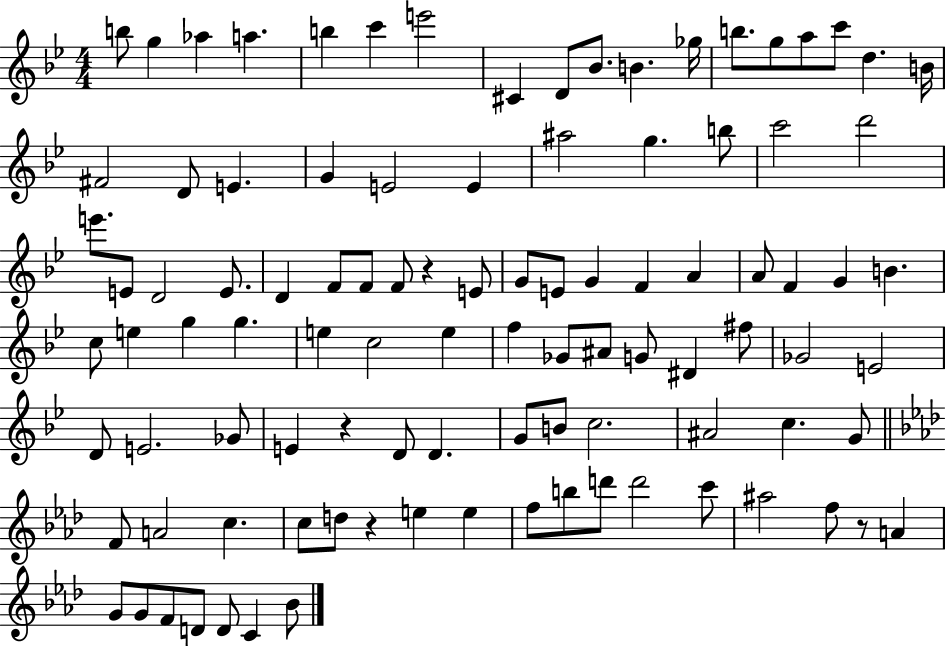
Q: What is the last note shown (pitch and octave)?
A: Bb4